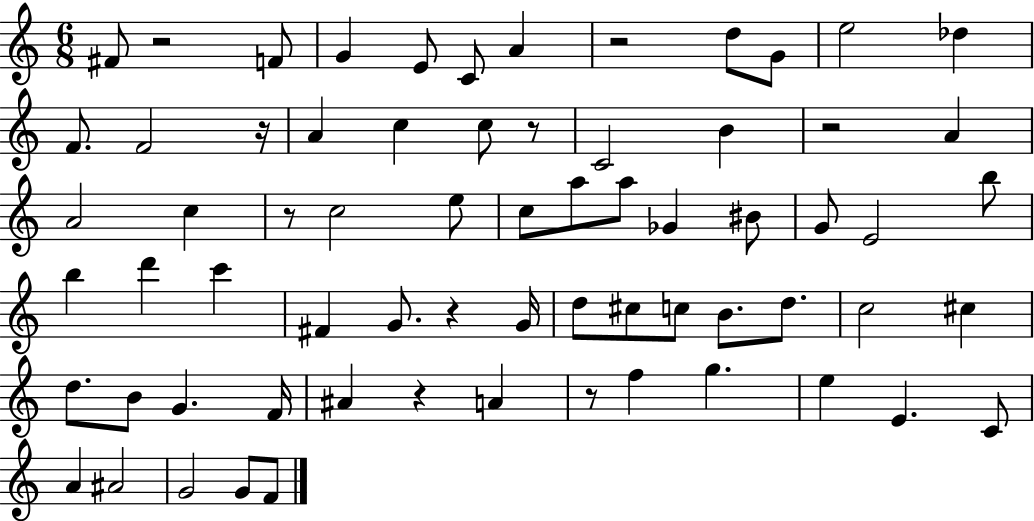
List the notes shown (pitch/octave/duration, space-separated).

F#4/e R/h F4/e G4/q E4/e C4/e A4/q R/h D5/e G4/e E5/h Db5/q F4/e. F4/h R/s A4/q C5/q C5/e R/e C4/h B4/q R/h A4/q A4/h C5/q R/e C5/h E5/e C5/e A5/e A5/e Gb4/q B#4/e G4/e E4/h B5/e B5/q D6/q C6/q F#4/q G4/e. R/q G4/s D5/e C#5/e C5/e B4/e. D5/e. C5/h C#5/q D5/e. B4/e G4/q. F4/s A#4/q R/q A4/q R/e F5/q G5/q. E5/q E4/q. C4/e A4/q A#4/h G4/h G4/e F4/e